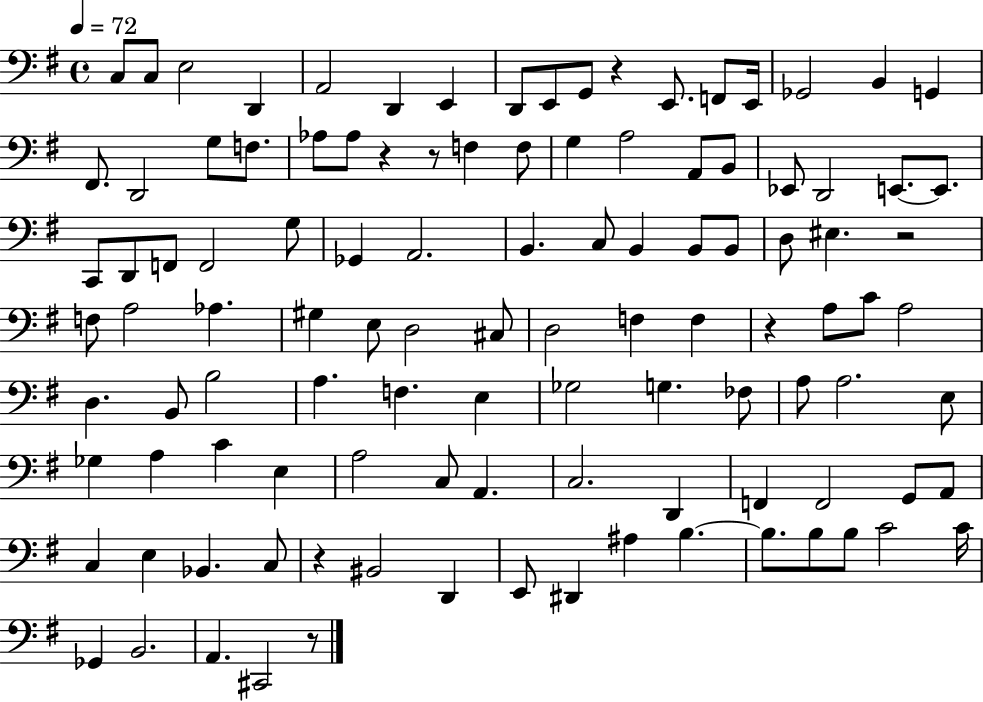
{
  \clef bass
  \time 4/4
  \defaultTimeSignature
  \key g \major
  \tempo 4 = 72
  c8 c8 e2 d,4 | a,2 d,4 e,4 | d,8 e,8 g,8 r4 e,8. f,8 e,16 | ges,2 b,4 g,4 | \break fis,8. d,2 g8 f8. | aes8 aes8 r4 r8 f4 f8 | g4 a2 a,8 b,8 | ees,8 d,2 e,8.~ e,8. | \break c,8 d,8 f,8 f,2 g8 | ges,4 a,2. | b,4. c8 b,4 b,8 b,8 | d8 eis4. r2 | \break f8 a2 aes4. | gis4 e8 d2 cis8 | d2 f4 f4 | r4 a8 c'8 a2 | \break d4. b,8 b2 | a4. f4. e4 | ges2 g4. fes8 | a8 a2. e8 | \break ges4 a4 c'4 e4 | a2 c8 a,4. | c2. d,4 | f,4 f,2 g,8 a,8 | \break c4 e4 bes,4. c8 | r4 bis,2 d,4 | e,8 dis,4 ais4 b4.~ | b8. b8 b8 c'2 c'16 | \break ges,4 b,2. | a,4. cis,2 r8 | \bar "|."
}